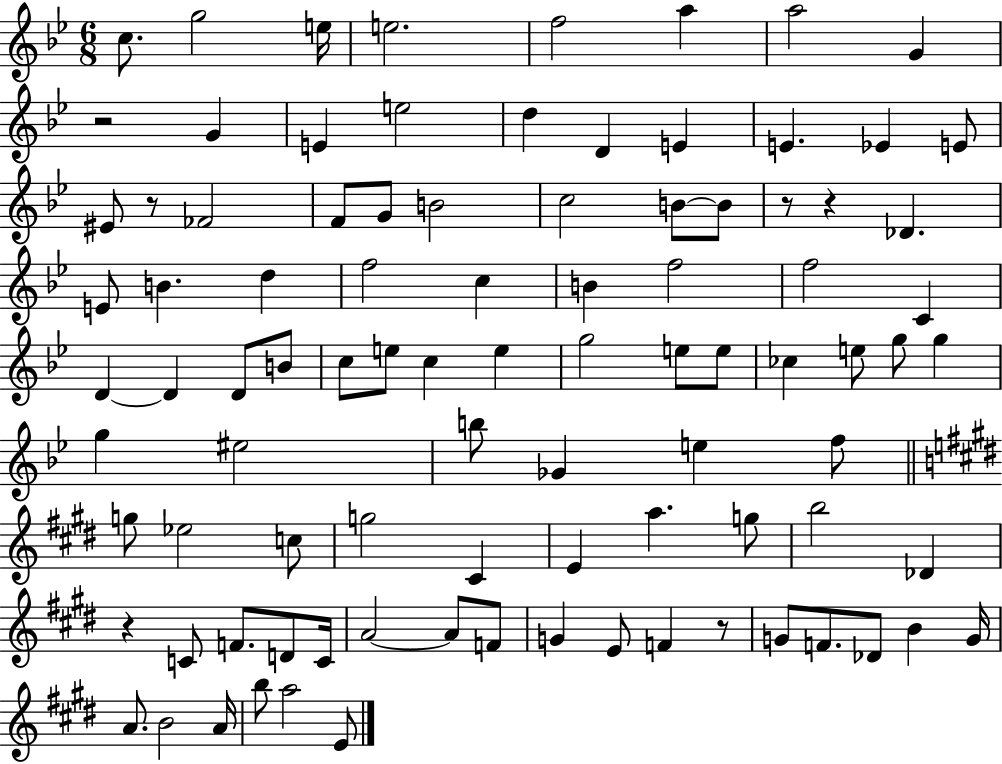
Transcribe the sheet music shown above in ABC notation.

X:1
T:
M:6/8
L:1/8
K:Bb
c3/2 g4 =e/2 | =e6 | f4 a2 | a4 G2 |
z4 G2 | =E2 =e4 | d2 D2 =E2 | =E3 _E2 =E |
^E z _F4 | F G =B4 | c4 =B- =B | z z2 _D3 |
=E =B3 d2 | f4 c2 | =B2 f4 | f4 C2 |
D2- D2 D =B | c =e c2 =e2 | g4 =e =e | _c2 =e g g2 |
g2 ^e4 | =b _G2 =e2 f ||
K:E
=g _e4 =c | =g4 C2 | E2 a3 =g | b4 _D2 |
z2 =C =F3/2 =D =C/2 | A4- A =F | =G2 E =F2 z | =G =F3/2 _D B2 =G/2 |
A3/2 B4 A/2 | b a4 E |]